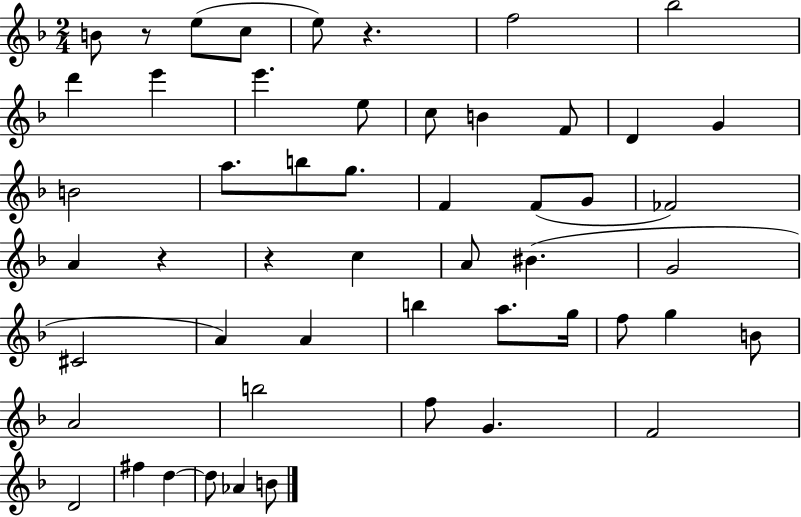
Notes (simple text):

B4/e R/e E5/e C5/e E5/e R/q. F5/h Bb5/h D6/q E6/q E6/q. E5/e C5/e B4/q F4/e D4/q G4/q B4/h A5/e. B5/e G5/e. F4/q F4/e G4/e Fb4/h A4/q R/q R/q C5/q A4/e B#4/q. G4/h C#4/h A4/q A4/q B5/q A5/e. G5/s F5/e G5/q B4/e A4/h B5/h F5/e G4/q. F4/h D4/h F#5/q D5/q D5/e Ab4/q B4/e